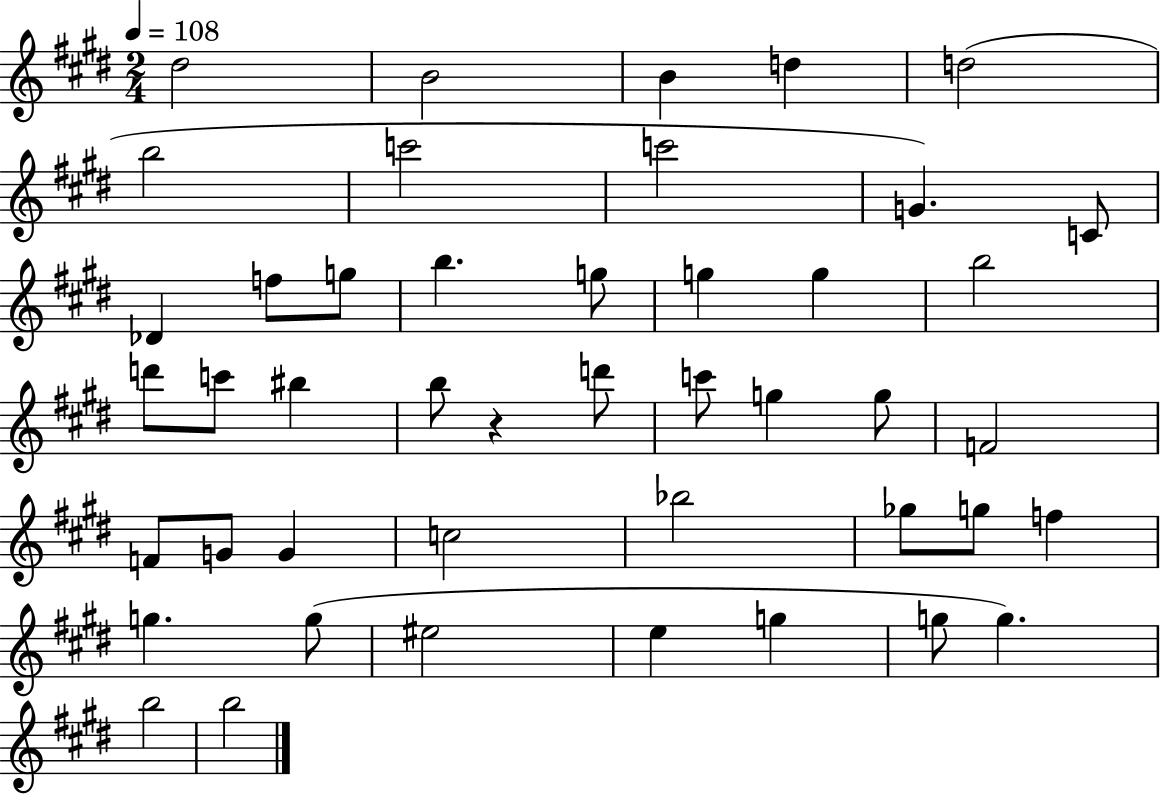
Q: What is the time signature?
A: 2/4